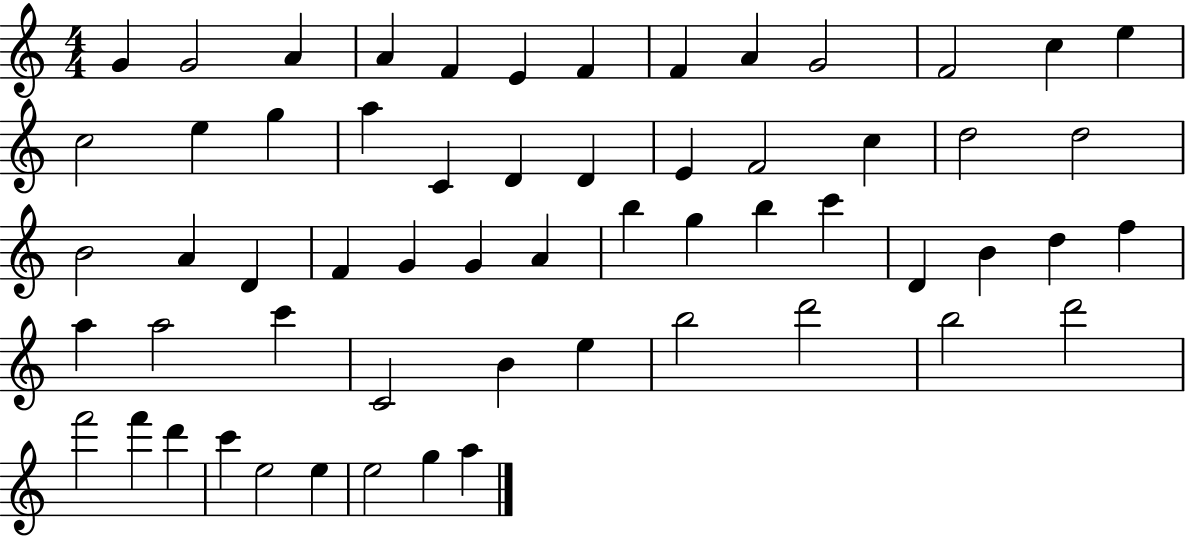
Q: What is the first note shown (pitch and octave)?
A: G4